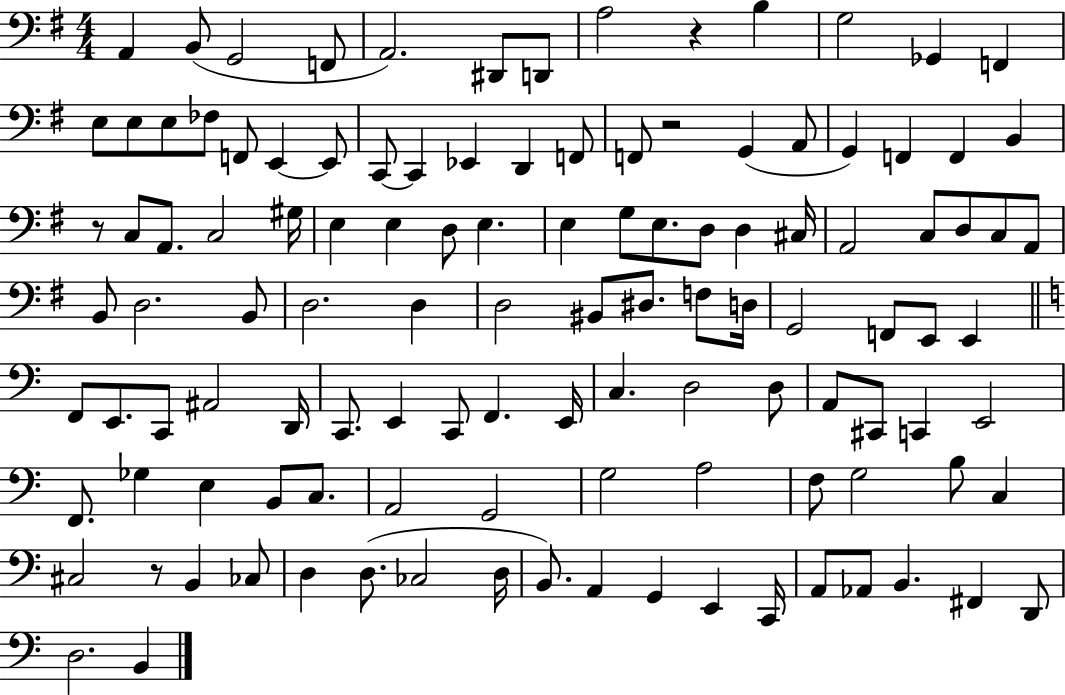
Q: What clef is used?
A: bass